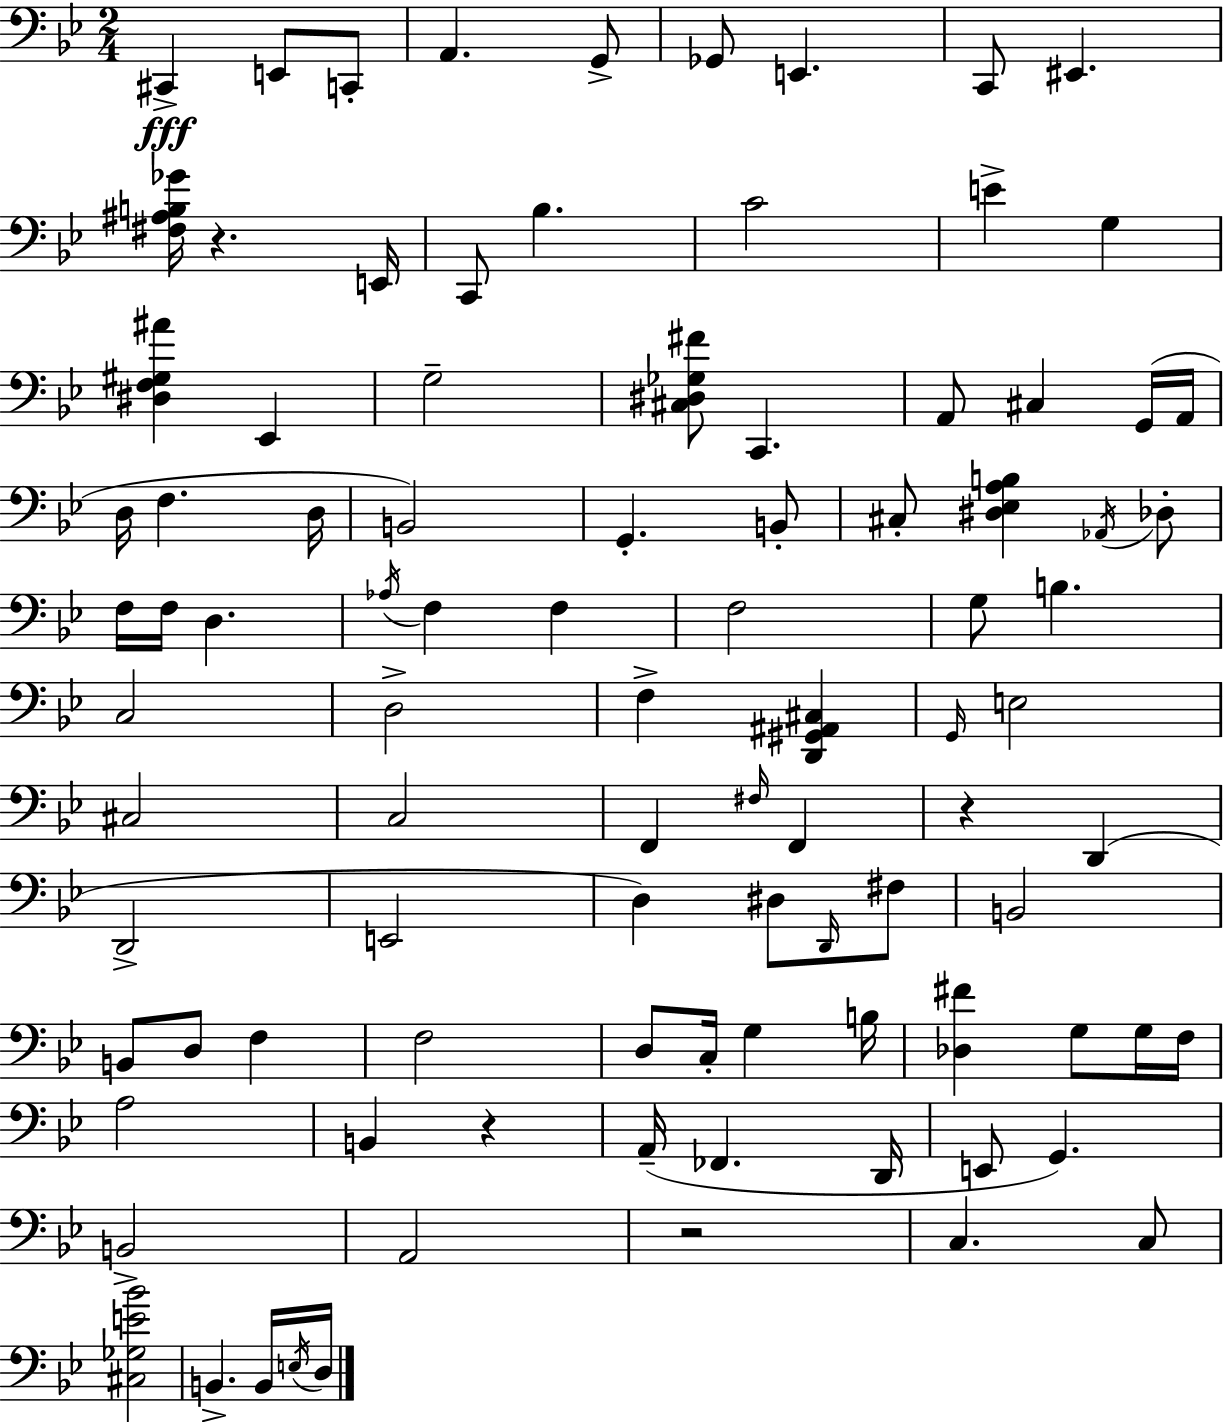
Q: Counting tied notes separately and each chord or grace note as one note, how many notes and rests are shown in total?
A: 95